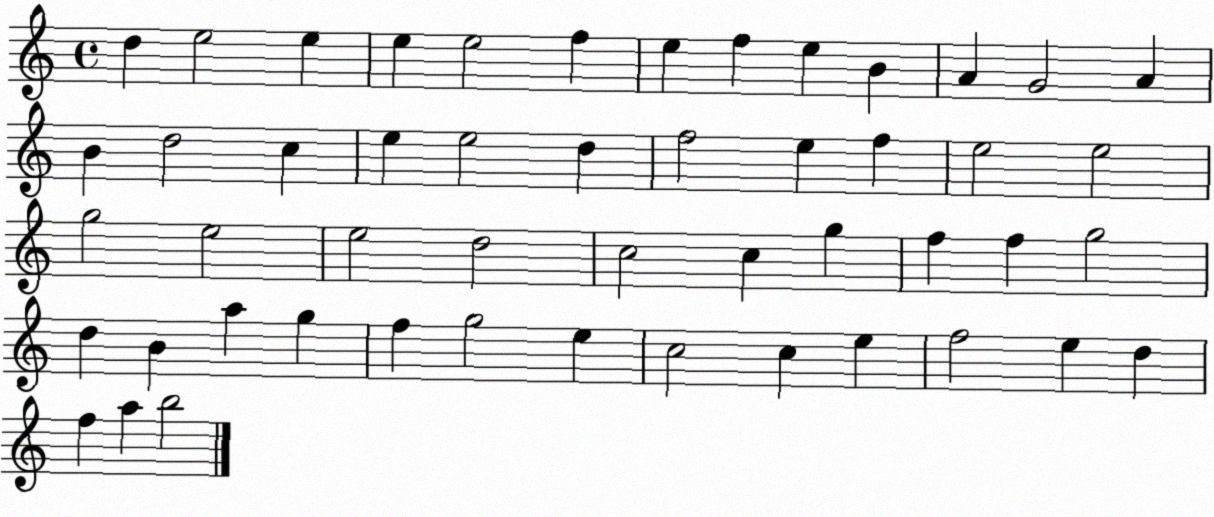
X:1
T:
M:C
L:1/8
K:C
d2 e4 e2 | e2 e4 f2 | e2 f2 e2 B2 | A2 G4 A2 |
B2 d4 c2 | e2 e4 d2 | f4 e2 f2 | e4 e4 |
g4 e4 | e4 d4 | c4 c2 g2 | f2 f2 g4 |
d2 B2 a2 g2 | f2 g4 e2 | c4 c2 e2 | f4 e2 d2 |
f2 a2 b4 |]